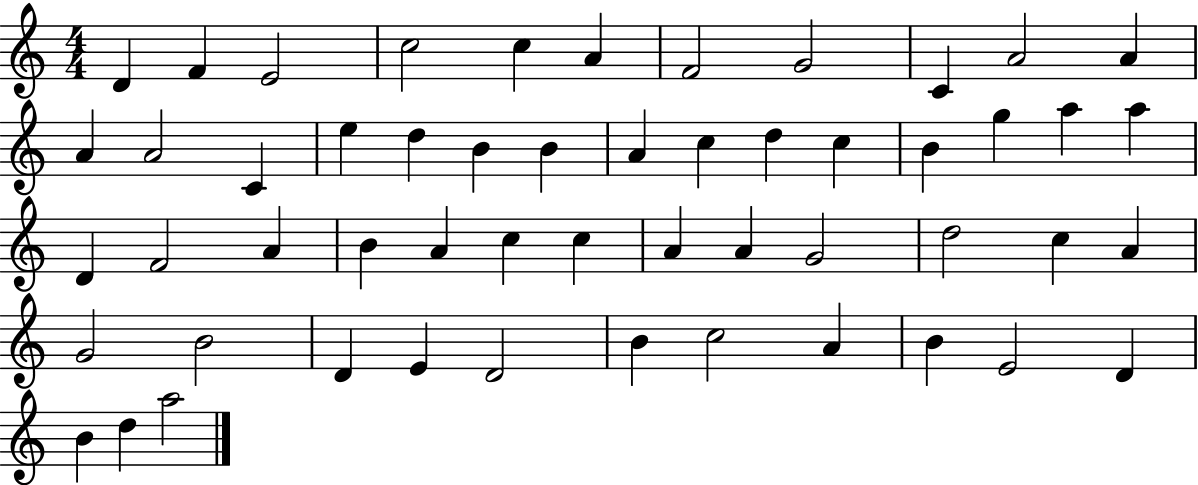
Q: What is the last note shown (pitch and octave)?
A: A5